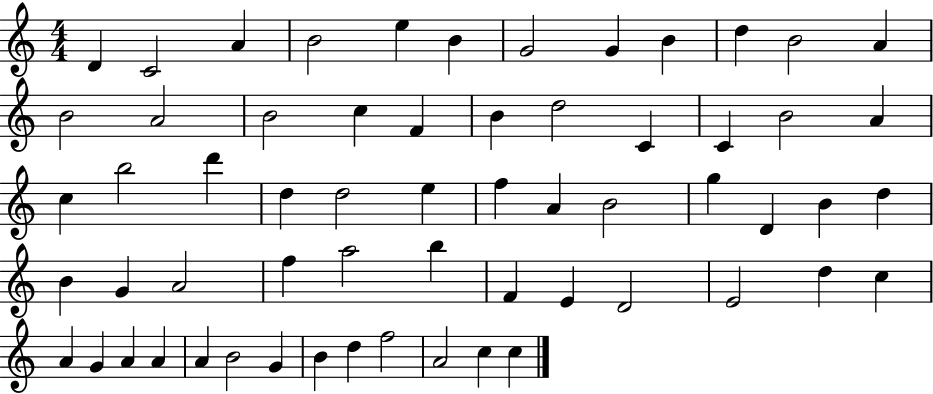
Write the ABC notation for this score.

X:1
T:
M:4/4
L:1/8
K:C
D2 C4 A2 | B4 e2 B2 | G4 G2 B2 | d2 B4 A2 |
B4 A4 | B4 c2 F2 | B2 d4 C2 | C2 B4 A2 |
c2 b4 d'2 | d2 d4 e2 | f2 A2 B4 | g2 D2 B2 d2 |
B2 G2 A4 | f2 a4 b2 | F2 E2 D4 | E4 d2 c2 |
A2 G2 A2 A2 | A2 B4 G2 | B2 d2 f4 | A4 c2 c2 |]